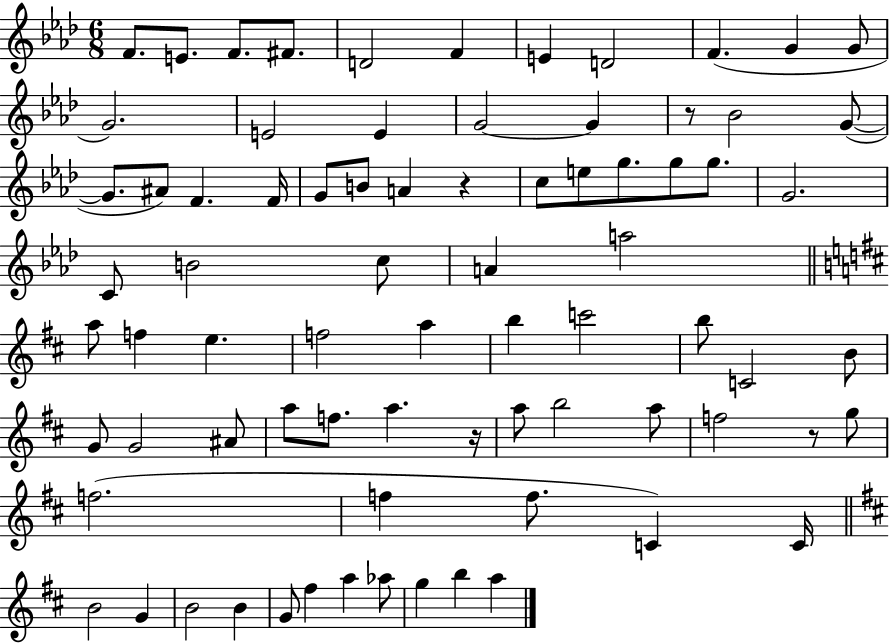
X:1
T:
M:6/8
L:1/8
K:Ab
F3/2 =E3/2 F3/2 ^F3/2 | =D4 F2 | =E2 =D4 | (F3 G2 G |
G6) | =E4 =E2 | G4- G2 | z B4 (G- |
G3/2 ^A) F3 F/2 | G =B =A2 z2 | c =e g3/2 g g3/2 | G6 |
C =B4 c | =A2 =a4 ||
K:Bm
a =f2 e3 | =f4 a2 | b2 =c'4 | b =C4 B |
G G4 ^A | a =f3/2 a3 z/2 | a b4 a | =f4 z g |
(=f6 | =f2 =f3/2 =C2) =C/2 ||
K:D
B4 G2 | B4 B2 | G f2 a2 _a | g2 b2 a2 |]